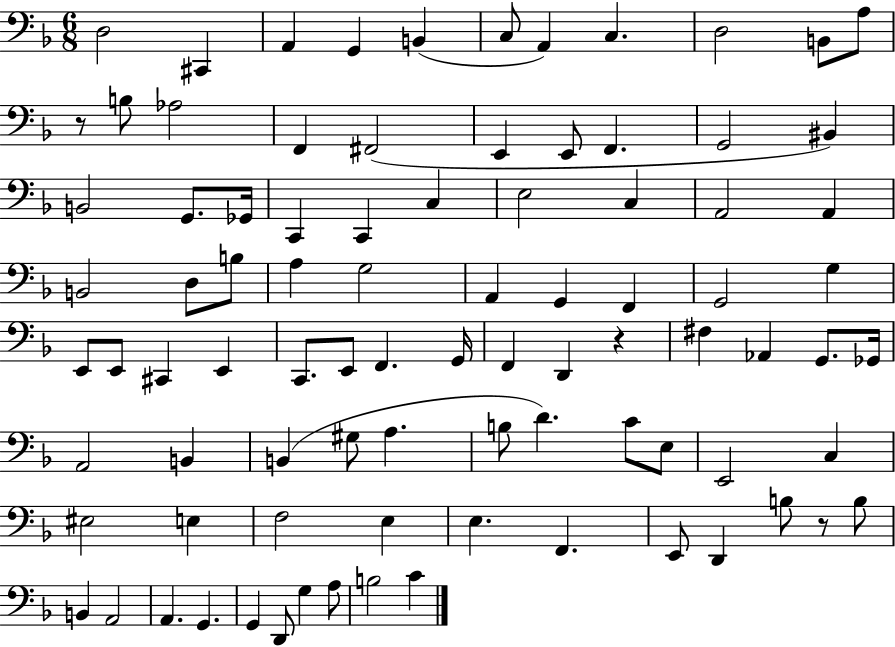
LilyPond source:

{
  \clef bass
  \numericTimeSignature
  \time 6/8
  \key f \major
  d2 cis,4 | a,4 g,4 b,4( | c8 a,4) c4. | d2 b,8 a8 | \break r8 b8 aes2 | f,4 fis,2( | e,4 e,8 f,4. | g,2 bis,4) | \break b,2 g,8. ges,16 | c,4 c,4 c4 | e2 c4 | a,2 a,4 | \break b,2 d8 b8 | a4 g2 | a,4 g,4 f,4 | g,2 g4 | \break e,8 e,8 cis,4 e,4 | c,8. e,8 f,4. g,16 | f,4 d,4 r4 | fis4 aes,4 g,8. ges,16 | \break a,2 b,4 | b,4( gis8 a4. | b8 d'4.) c'8 e8 | e,2 c4 | \break eis2 e4 | f2 e4 | e4. f,4. | e,8 d,4 b8 r8 b8 | \break b,4 a,2 | a,4. g,4. | g,4 d,8 g4 a8 | b2 c'4 | \break \bar "|."
}